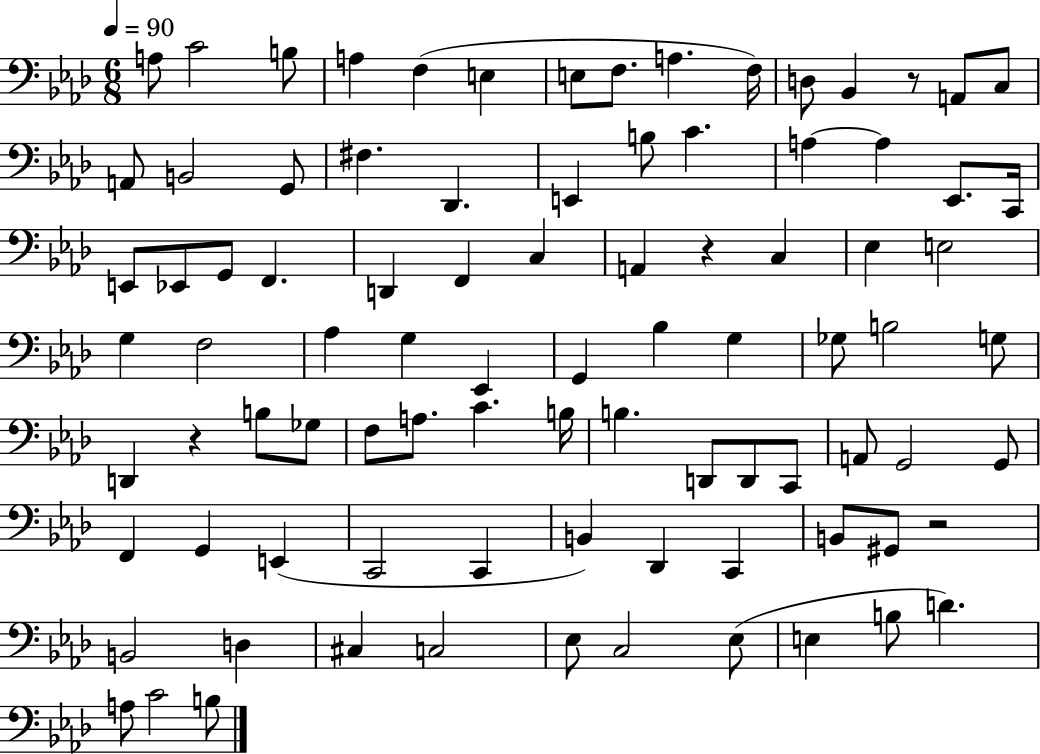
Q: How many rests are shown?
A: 4